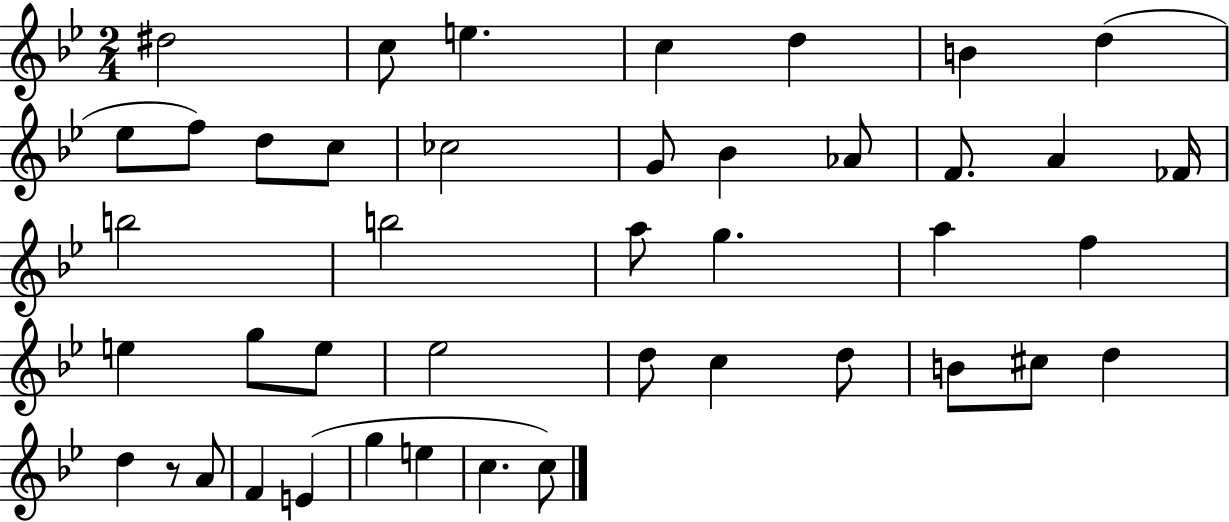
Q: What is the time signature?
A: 2/4